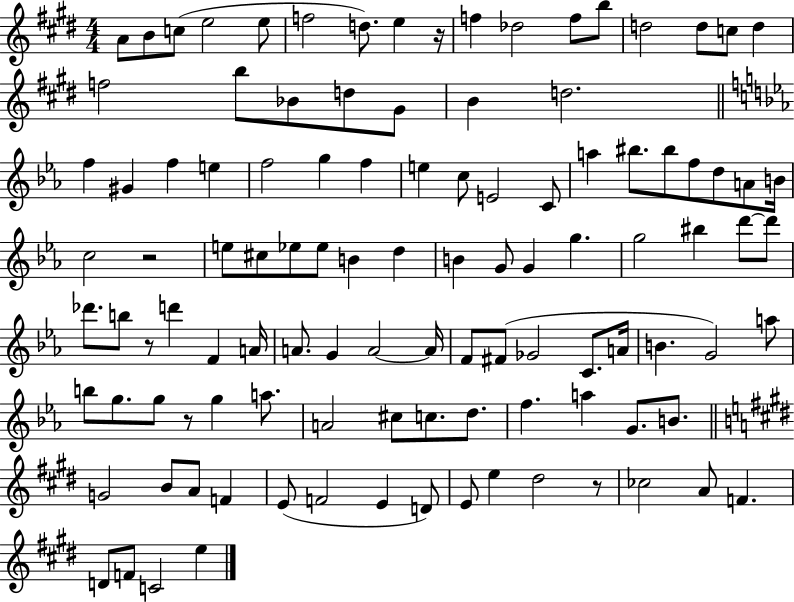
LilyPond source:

{
  \clef treble
  \numericTimeSignature
  \time 4/4
  \key e \major
  a'8 b'8 c''8( e''2 e''8 | f''2 d''8.) e''4 r16 | f''4 des''2 f''8 b''8 | d''2 d''8 c''8 d''4 | \break f''2 b''8 bes'8 d''8 gis'8 | b'4 d''2. | \bar "||" \break \key ees \major f''4 gis'4 f''4 e''4 | f''2 g''4 f''4 | e''4 c''8 e'2 c'8 | a''4 bis''8. bis''8 f''8 d''8 a'8 b'16 | \break c''2 r2 | e''8 cis''8 ees''8 ees''8 b'4 d''4 | b'4 g'8 g'4 g''4. | g''2 bis''4 d'''8~ d'''8 | \break des'''8. b''8 r8 d'''4 f'4 a'16 | a'8. g'4 a'2~ a'16 | f'8 fis'8( ges'2 c'8. a'16 | b'4. g'2) a''8 | \break b''8 g''8. g''8 r8 g''4 a''8. | a'2 cis''8 c''8. d''8. | f''4. a''4 g'8. b'8. | \bar "||" \break \key e \major g'2 b'8 a'8 f'4 | e'8( f'2 e'4 d'8) | e'8 e''4 dis''2 r8 | ces''2 a'8 f'4. | \break d'8 f'8 c'2 e''4 | \bar "|."
}